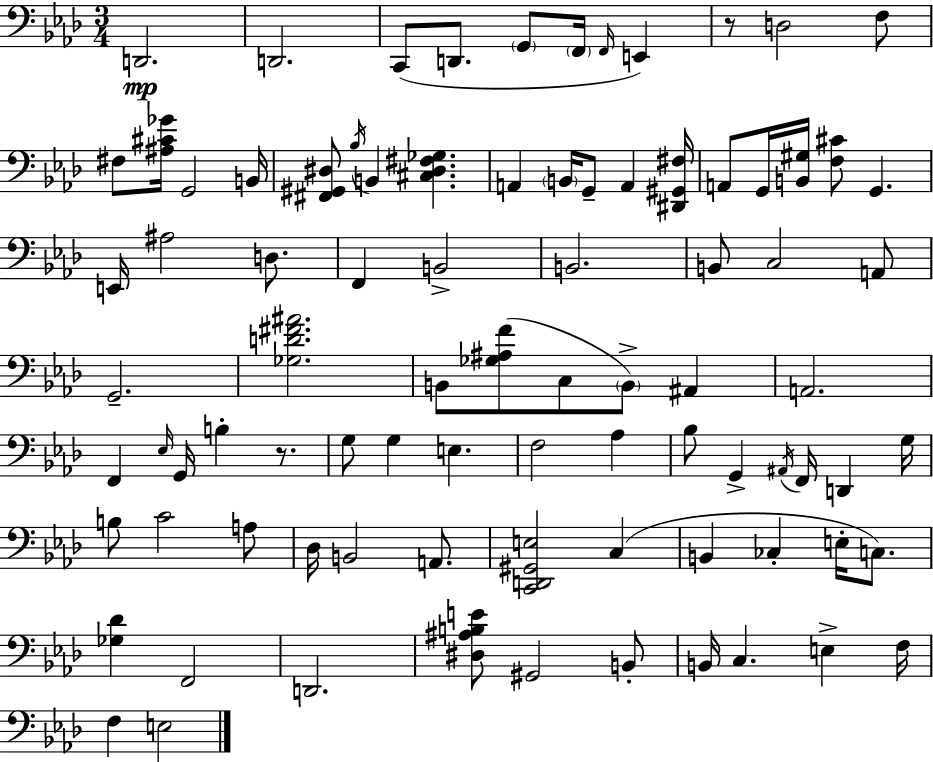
{
  \clef bass
  \numericTimeSignature
  \time 3/4
  \key aes \major
  d,2.\mp | d,2. | c,8( d,8. \parenthesize g,8 \parenthesize f,16 \grace { f,16 }) e,4 | r8 d2 f8 | \break fis8 <ais cis' ges'>16 g,2 b,16 | <fis, gis, dis>8 \acciaccatura { bes16 } b,4 <cis dis fis ges>4. | a,4 \parenthesize b,16 g,8-- a,4 <dis, gis, fis>16 | a,8 g,16 <b, gis>16 <f cis'>8 g,4. | \break e,16 ais2 d8. | f,4 b,2-> | b,2. | b,8 c2 a,8 | \break g,2.-- | <ges d' fis' ais'>2. | b,8 <ges ais f'>8( c8 \parenthesize b,8->) ais,4 | a,2. | \break f,4 \grace { ees16 } g,16 b4-. r8. | g8 g4 e4. | f2 aes4 | bes8 g,4-> \acciaccatura { ais,16 } f,16 d,4 g16 | \break b8 c'2 a8 | des16 b,2 a,8. | <c, d, gis, e>2 c4( | b,4 ces4-. e16-. c8.) | \break <ges des'>4 f,2 | d,2. | <dis ais b e'>8 gis,2 b,8-. | b,16 c4. e4-> f16 | \break f4 e2 | \bar "|."
}